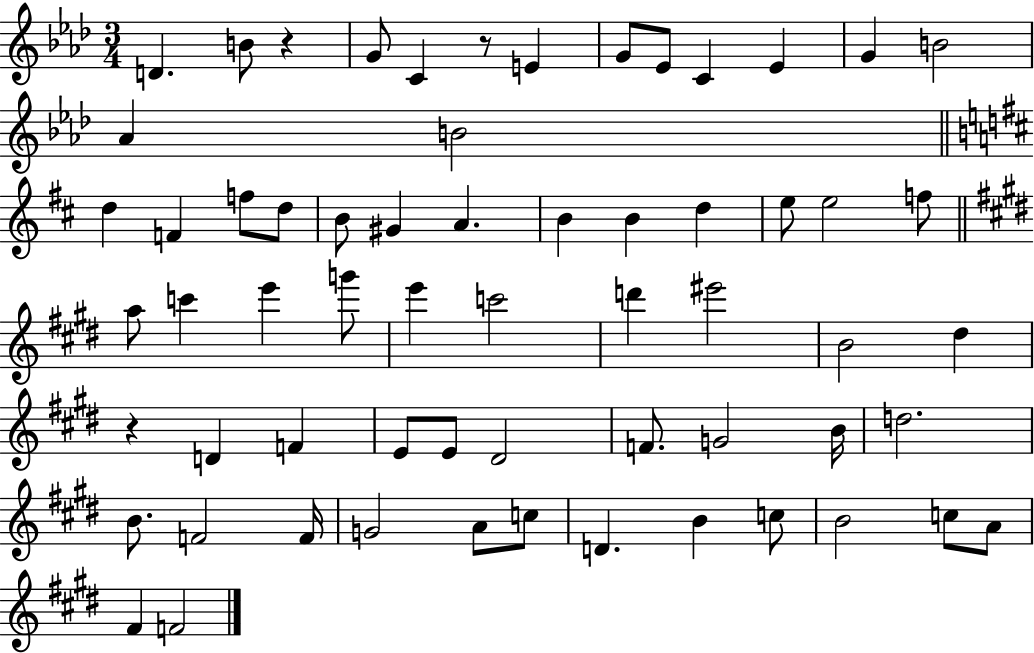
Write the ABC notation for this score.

X:1
T:
M:3/4
L:1/8
K:Ab
=D3 =B z2 | G C2 z =E2 | G E C2 E2 | G2 =B4 |
A2 =B4 ||
K:D
d2 =F2 =f d | B ^G2 A3 | B2 B2 d2 | e e4 =f ||
K:E
a =c'2 e'2 =g' | e'2 =c'4 | =d'2 ^e'4 | B4 d2 |
z2 =D2 =F2 | E E D4 | =F3/2 =G4 B/2 | =d6 |
B3/2 =F4 =F/2 | =G4 A =c | =D3 B2 =c | B4 =c A |
F2 =F4 |]